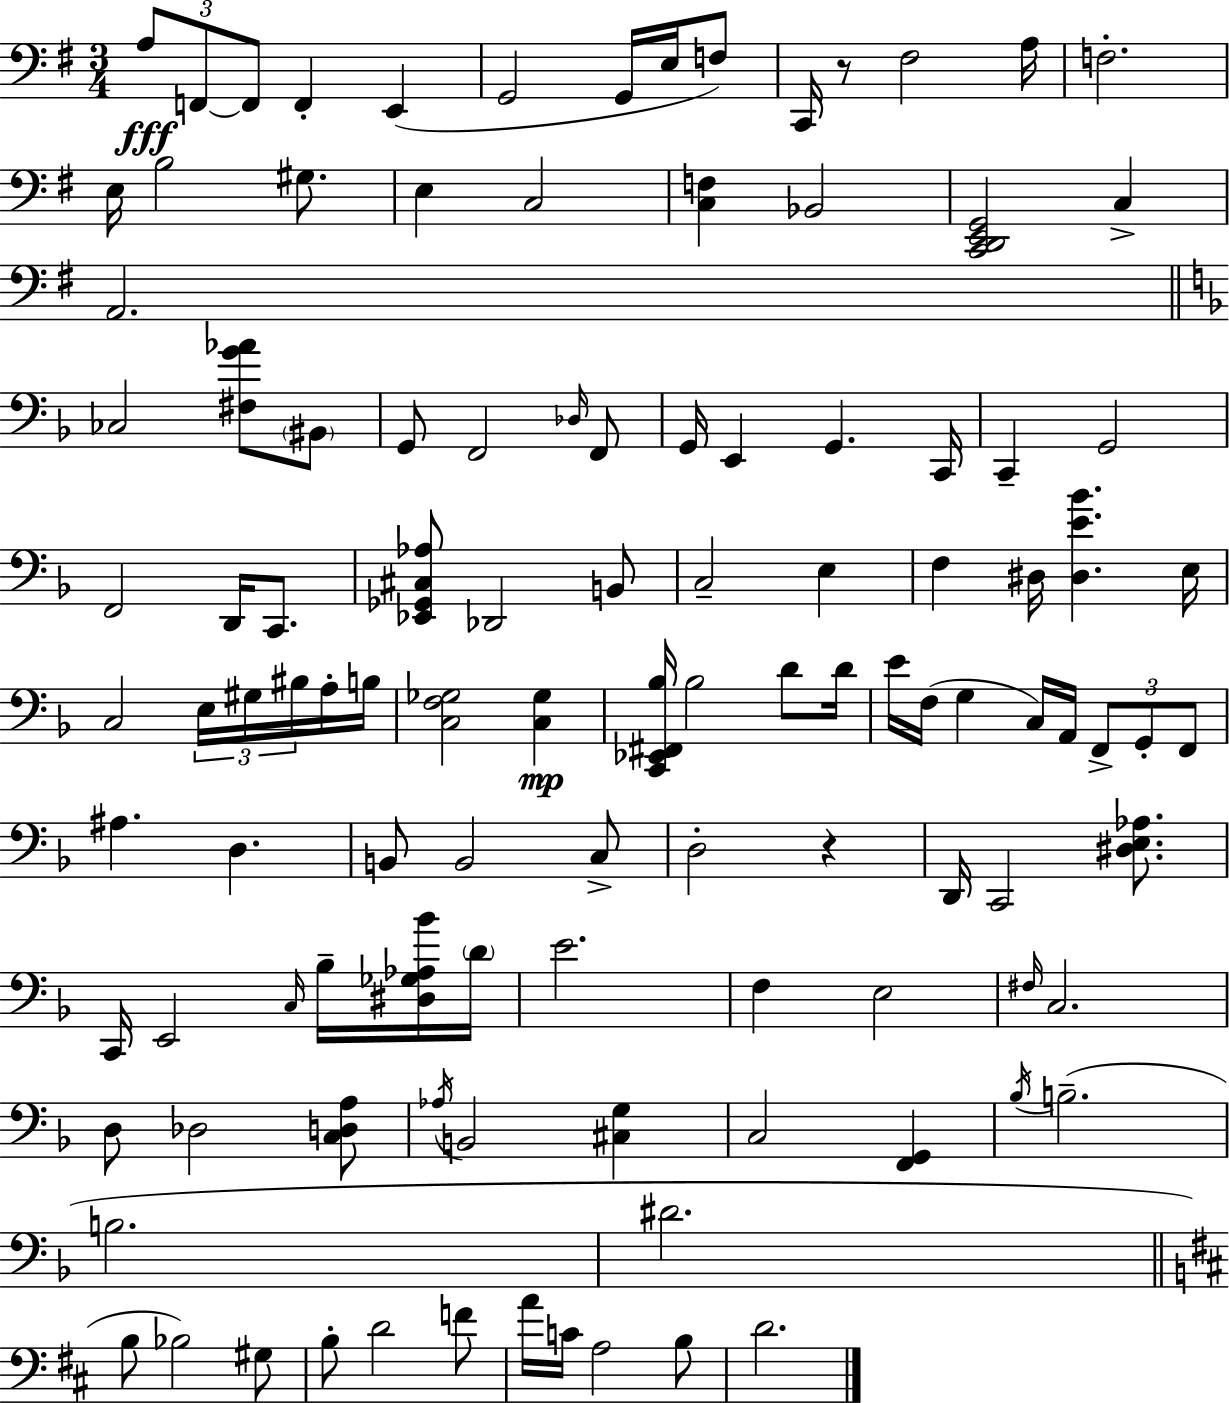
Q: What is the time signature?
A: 3/4